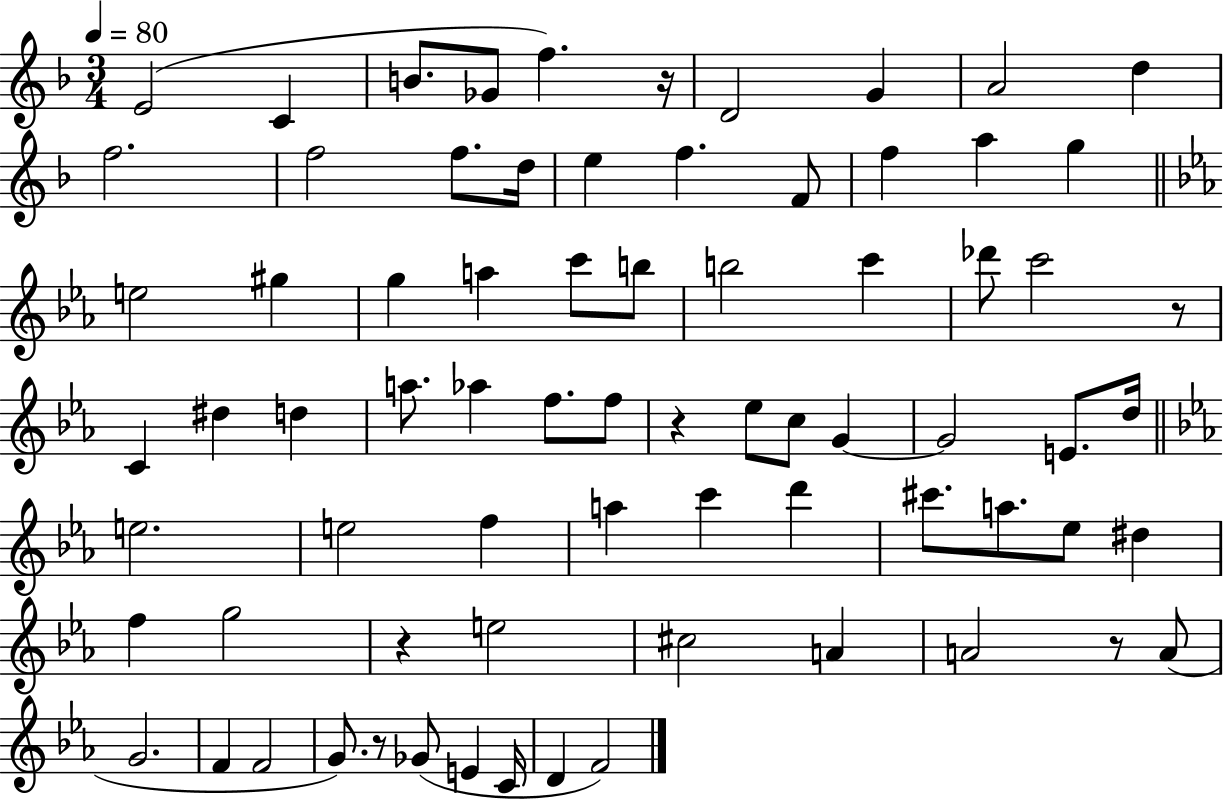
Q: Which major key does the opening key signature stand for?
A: F major